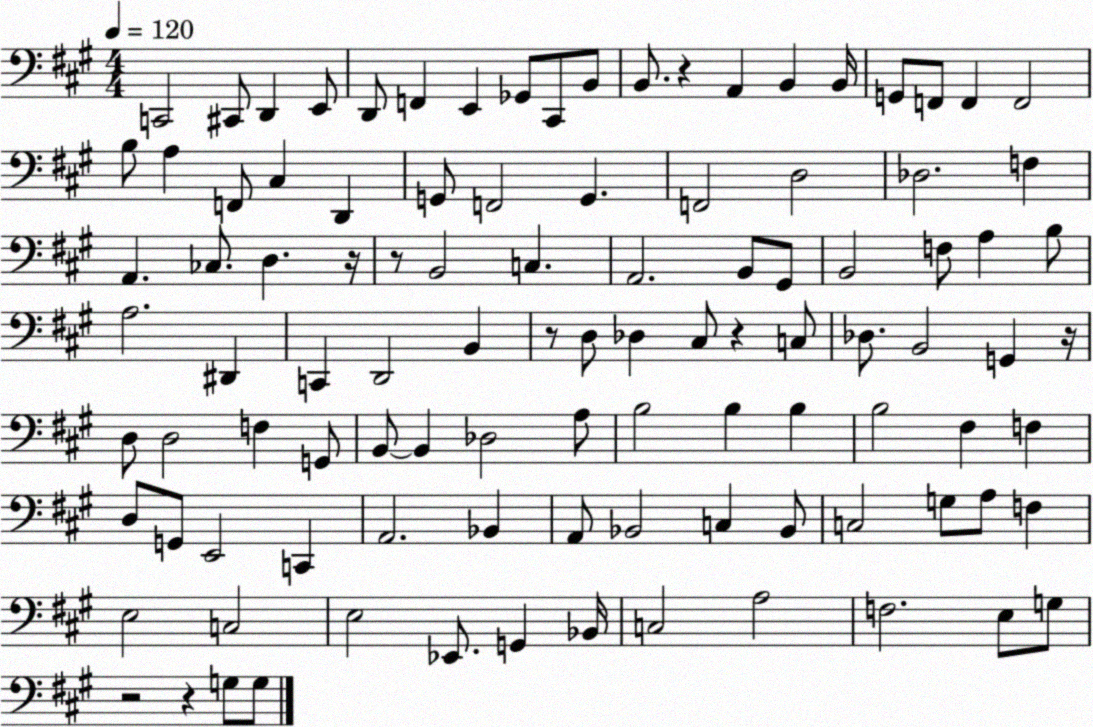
X:1
T:
M:4/4
L:1/8
Q:1/4=120
K:A clef=bass
=C,,4 ^C,, D,,2 E,, | D,, =F,,2 E,,2 _G,, C,, B,, | B,,3/2 z2 A,,2 B,,2 B,,/2 | =G,, =F,, =F,,2 =F,,4 |
B, A,2 =F,, C,2 D,,2 | =G,, =F,,4 =G,,3 | =F,,4 D,4 | _D,6 =F,2 |
A,,3 _C,3/2 D,3 z/2 | z B,,4 =C,3 | A,,6 B,, G,, | B,,4 =F, A,2 B, |
A,6 ^D,,2 | =C,,2 D,,4 B,,2 | z D, _D,2 C, z2 =C, | _D,3/2 B,,4 =G,,2 z/2 |
D, D,4 =F,2 =G,, | B,,- B,,2 _D,4 A, | B,4 B,2 B,2 | B,4 F,2 =F,2 |
D, =G,, E,,4 =C,,2 | A,,6 _B,,2 | A,, _B,,4 =C,2 _B,, | =C,4 =G, A, =F,2 |
E,4 =C,4 | E,4 _E,,3/2 =G,,2 _B,,/2 | =C,4 A,4 | =F,6 E, =G, |
z4 z2 =G, =G, |]